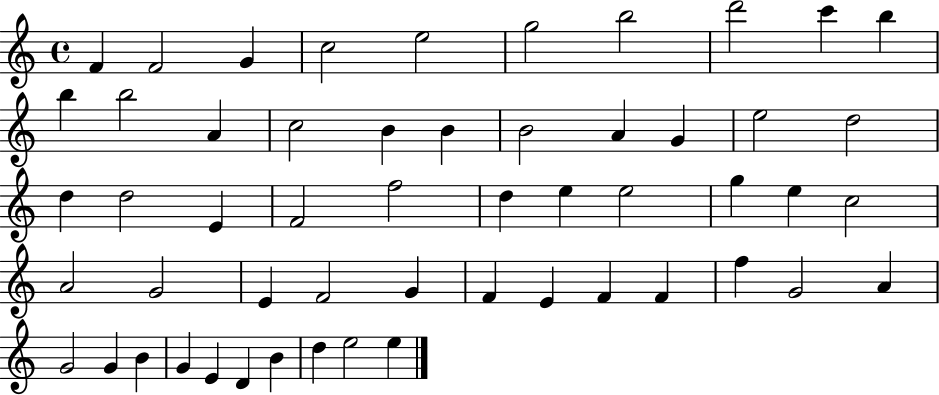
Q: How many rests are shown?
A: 0